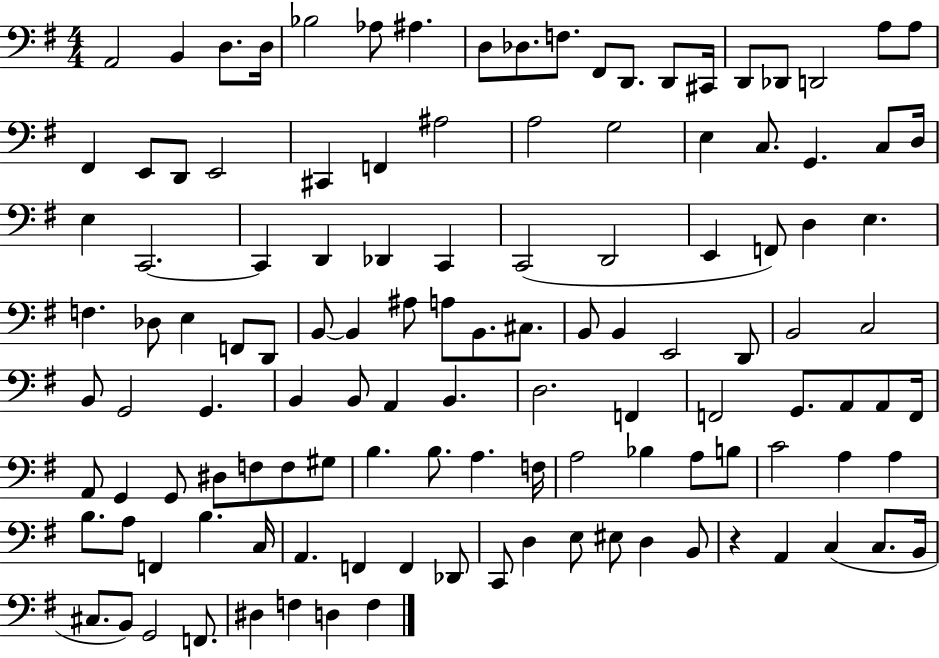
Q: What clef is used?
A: bass